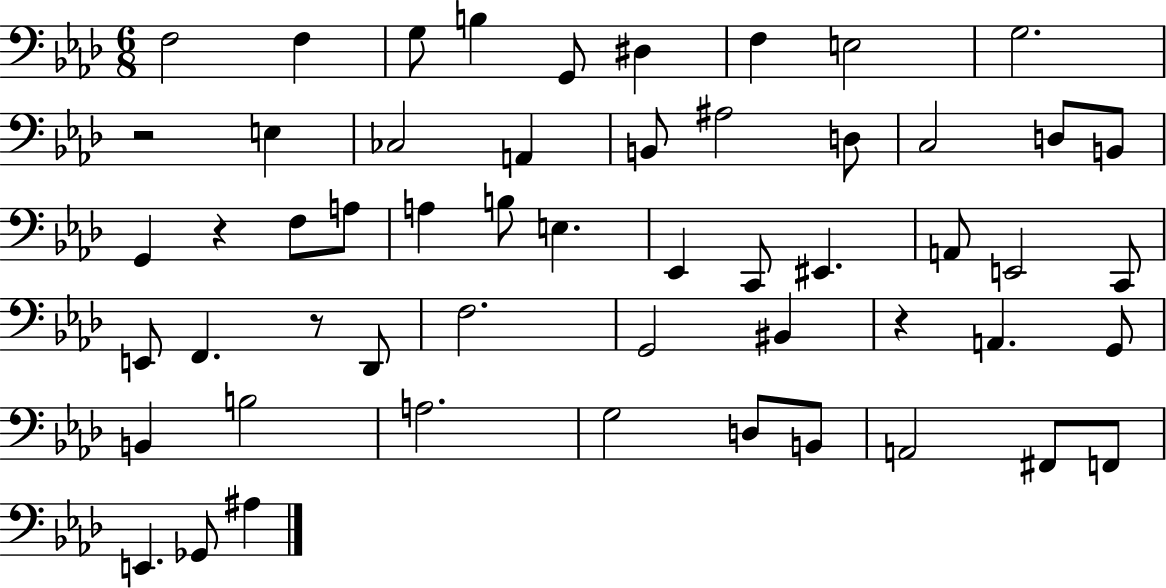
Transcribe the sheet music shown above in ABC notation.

X:1
T:
M:6/8
L:1/8
K:Ab clef=bass
F,4 F,2 | G, =B,2 G,, ^D,2 | F,2 =E,4 | G,6 |
z4 =E,2 | _C,4 =A,,2 | =B,, ^A,4 =D, | C,4 =D, =B,, |
G,,2 z2 F, =A, | =A,2 =B, =E,3 | E,,2 C,, ^E,,3 | =A,, =E,,4 C,, |
=E,, F,,3 z D,, | F,6 | G,,4 ^B,,2 | z2 =A,,3 G,, |
=B,,2 =B,4 | =A,6 | G,4 =D, =B,, | =A,,4 ^F,, =F,, |
=E,,3 _G,, ^A,2 |]